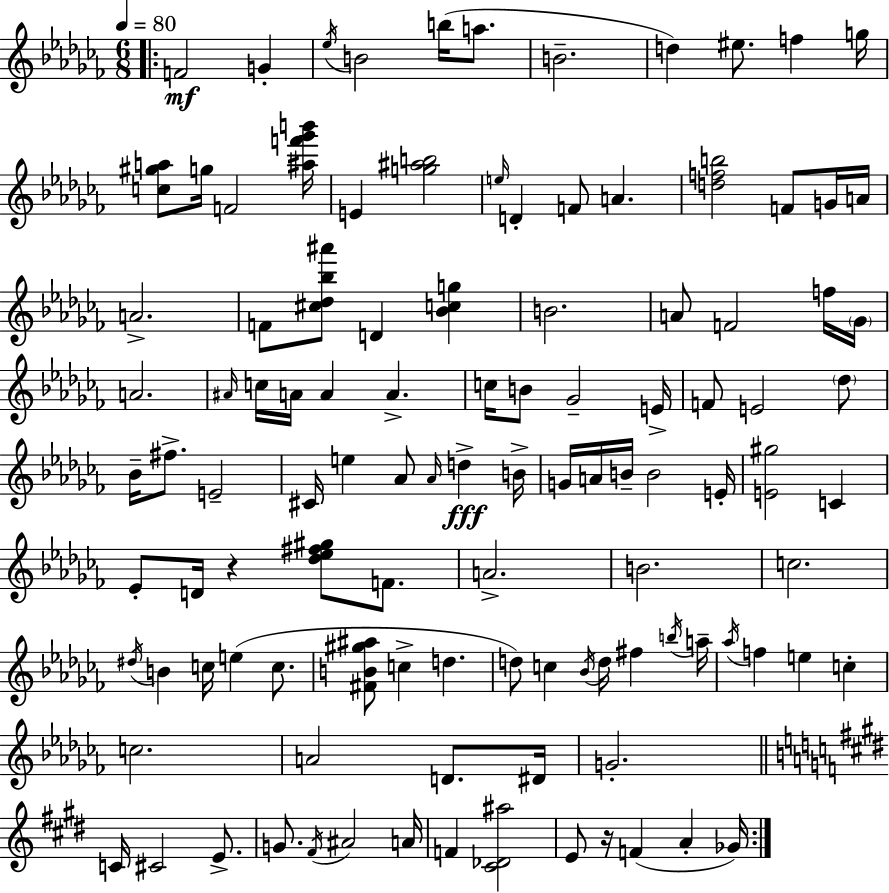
{
  \clef treble
  \numericTimeSignature
  \time 6/8
  \key aes \minor
  \tempo 4 = 80
  \repeat volta 2 { \bar ".|:" f'2\mf g'4-. | \acciaccatura { ees''16 } b'2 b''16( a''8. | b'2.-- | d''4) eis''8. f''4 g''16 | \break <c'' gis'' a''>8 g''16 f'2 <ais'' f''' ges''' b'''>16 | e'4 <g'' ais'' b''>2 | \grace { e''16 } d'4-. f'8 a'4. | <d'' f'' b''>2 f'8 g'16 a'16 | \break a'2.-> | f'8 <cis'' des'' bes'' ais'''>8 d'4 <bes' c'' g''>4 | b'2. | a'8 f'2 f''16 \parenthesize ges'16 | \break a'2. | \grace { ais'16 } c''16 a'16 a'4 a'4.-> | c''16 b'8 ges'2-- e'16-> | f'8 e'2 \parenthesize des''8 | \break bes'16-- fis''8.-> e'2-- | cis'16 e''4 aes'8 \grace { aes'16 } d''4->\fff b'16-> | g'16 a'16 b'16-- b'2 e'16-. | <e' gis''>2 c'4 | \break ees'8-. d'16 r4 <des'' ees'' fis'' gis''>8 f'8. | a'2.-> | b'2. | c''2. | \break \acciaccatura { dis''16 } b'4 c''16 e''4( c''8. | <fis' b' gis'' ais''>8 c''4-> d''4. | d''8) c''4 \acciaccatura { bes'16 } d''16 fis''4 \acciaccatura { b''16 } a''16-- | \acciaccatura { aes''16 } f''4 e''4 c''4-. | \break c''2. | a'2 d'8. dis'16 | g'2.-. | \bar "||" \break \key e \major c'16 cis'2 e'8.-> | g'8. \acciaccatura { fis'16 } ais'2 a'16 | f'4 <cis' des' ais''>2 | e'8 r16 f'4( a'4-. ges'16) | \break }
}